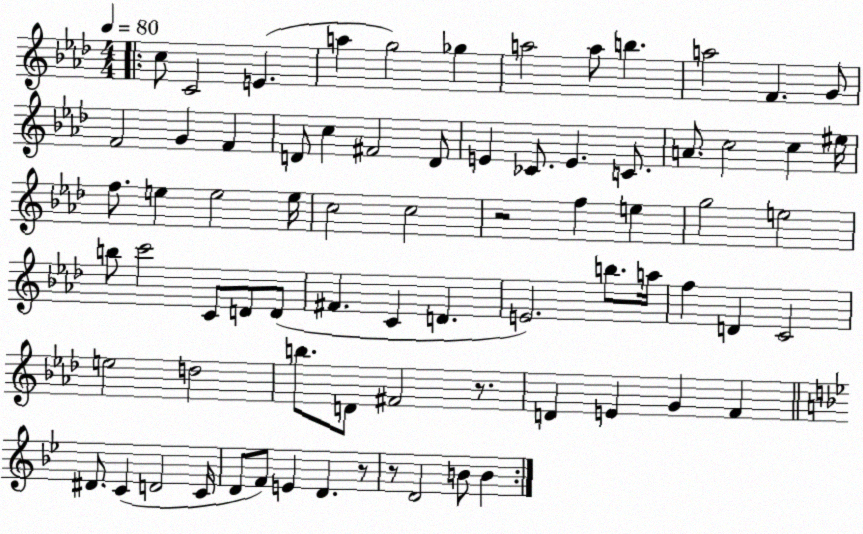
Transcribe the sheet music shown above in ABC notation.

X:1
T:
M:4/4
L:1/8
Q:1/4=80
K:Ab
|: c C4 (=E3 | =a2 g4) _g2 | =a4 =a =b3 | =a4 F3 G |
F4 G2 F2 | =D c2 ^F4 =D | =E2 _C3/2 =E3 =C3/2 | =A3/2 c4 c2 ^e/2 |
f3/2 =e2 =e4 =e/2 | c4 c4 | z4 f2 =e2 | g4 =e4 |
=b c'4 C =D (=D | ^F3 C2 =D3 | =E6) =b3/2 =a/2 | f2 =D2 C4 |
=e4 =d4 | =b3/2 =D ^F4 z3/2 | =D2 =E2 G2 F2 ||
K:Gm
^D3/2 (C2 =D4 C/2 | D F) =E2 D3 z | z D4 =B =B2 :|